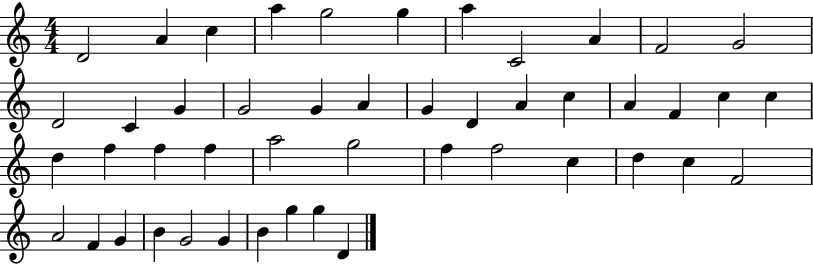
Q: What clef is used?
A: treble